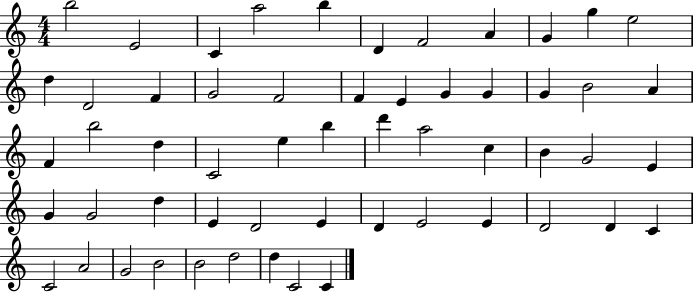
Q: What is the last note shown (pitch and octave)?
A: C4